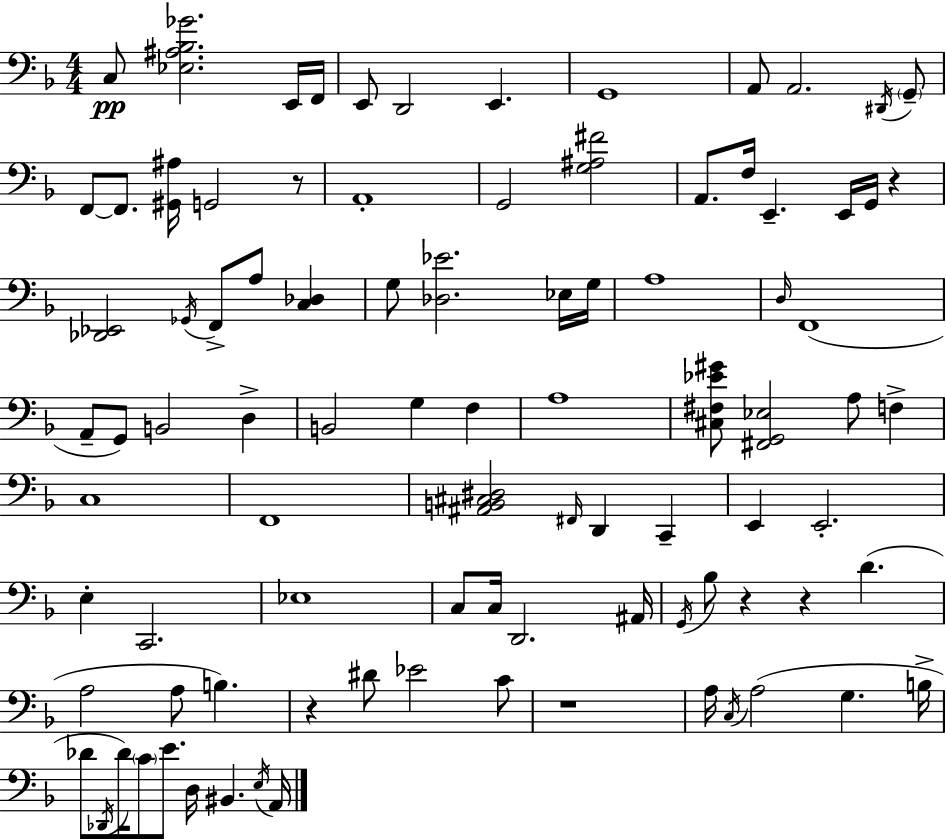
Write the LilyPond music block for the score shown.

{
  \clef bass
  \numericTimeSignature
  \time 4/4
  \key d \minor
  c8\pp <ees ais bes ges'>2. e,16 f,16 | e,8 d,2 e,4. | g,1 | a,8 a,2. \acciaccatura { dis,16 } \parenthesize g,8-- | \break f,8~ f,8. <gis, ais>16 g,2 r8 | a,1-. | g,2 <g ais fis'>2 | a,8. f16 e,4.-- e,16 g,16 r4 | \break <des, ees,>2 \acciaccatura { ges,16 } f,8-> a8 <c des>4 | g8 <des ees'>2. ees16 g16 | a1 | \grace { d16 } f,1( | \break a,8-- g,8) b,2 d4-> | b,2 g4 f4 | a1 | <cis fis ees' gis'>8 <fis, g, ees>2 a8 f4-> | \break c1 | f,1 | <ais, b, cis dis>2 \grace { fis,16 } d,4 c,4-- | e,4 e,2.-. | \break e4-. c,2. | ees1 | c8 c16 d,2. ais,16 | \acciaccatura { g,16 } bes8 r4 r4 d'4.( | \break a2 a8 b4.) | r4 dis'8 ees'2 c'8 | r1 | a16 \acciaccatura { c16 }( a2 g4. b16-> | \break des'8 \acciaccatura { des,16 }) des'16 \parenthesize c'8 e'8. d16 bis,4. \acciaccatura { e16 } a,16 | \bar "|."
}